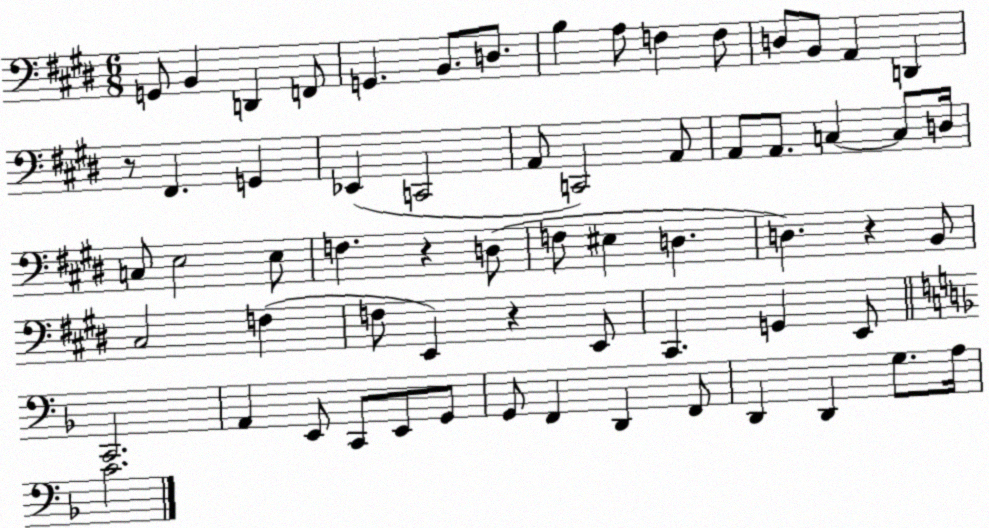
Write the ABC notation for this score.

X:1
T:
M:6/8
L:1/8
K:E clef=bass
=G,, B,,2 =D,,2 =F,, | =G,,3 B,,3/2 =D,3/2 | B,2 A, =F,2 =F, | =D, B,, A,,2 =D,,2 |
z F,,3 =G,,2 | (_E,,2 =C,,4 | A,, =C,,4) A,, | A,, A,,3/2 =C,2- =C, =D,/2 |
=C, E,4 E, | =F,3 z2 (=D, | =F, ^E,2 =D,3 | =D,3) z2 B,, |
C,4 (=F,2 | =F, E,,2) z2 E,, | C,,3 =G,,2 E,, ||
K:Dm clef=bass
C,,6 | A,,2 E,, C,, E,, G,, | G,, F,,2 D,,2 F,, | D,,2 D,,2 G,3/2 A,/2 |
C6 |]